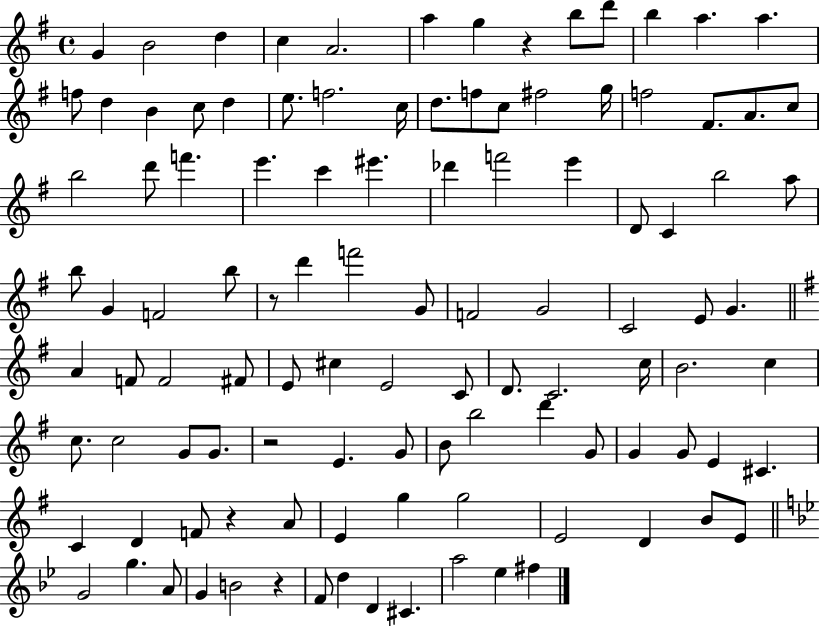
{
  \clef treble
  \time 4/4
  \defaultTimeSignature
  \key g \major
  g'4 b'2 d''4 | c''4 a'2. | a''4 g''4 r4 b''8 d'''8 | b''4 a''4. a''4. | \break f''8 d''4 b'4 c''8 d''4 | e''8. f''2. c''16 | d''8. f''8 c''8 fis''2 g''16 | f''2 fis'8. a'8. c''8 | \break b''2 d'''8 f'''4. | e'''4. c'''4 eis'''4. | des'''4 f'''2 e'''4 | d'8 c'4 b''2 a''8 | \break b''8 g'4 f'2 b''8 | r8 d'''4 f'''2 g'8 | f'2 g'2 | c'2 e'8 g'4. | \break \bar "||" \break \key e \minor a'4 f'8 f'2 fis'8 | e'8 cis''4 e'2 c'8 | d'8. c'2. c''16 | b'2. c''4 | \break c''8. c''2 g'8 g'8. | r2 e'4. g'8 | b'8 b''2 d'''4 g'8 | g'4 g'8 e'4 cis'4. | \break c'4 d'4 f'8 r4 a'8 | e'4 g''4 g''2 | e'2 d'4 b'8 e'8 | \bar "||" \break \key bes \major g'2 g''4. a'8 | g'4 b'2 r4 | f'8 d''4 d'4 cis'4. | a''2 ees''4 fis''4 | \break \bar "|."
}